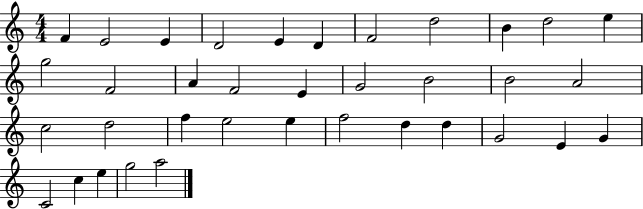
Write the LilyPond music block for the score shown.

{
  \clef treble
  \numericTimeSignature
  \time 4/4
  \key c \major
  f'4 e'2 e'4 | d'2 e'4 d'4 | f'2 d''2 | b'4 d''2 e''4 | \break g''2 f'2 | a'4 f'2 e'4 | g'2 b'2 | b'2 a'2 | \break c''2 d''2 | f''4 e''2 e''4 | f''2 d''4 d''4 | g'2 e'4 g'4 | \break c'2 c''4 e''4 | g''2 a''2 | \bar "|."
}